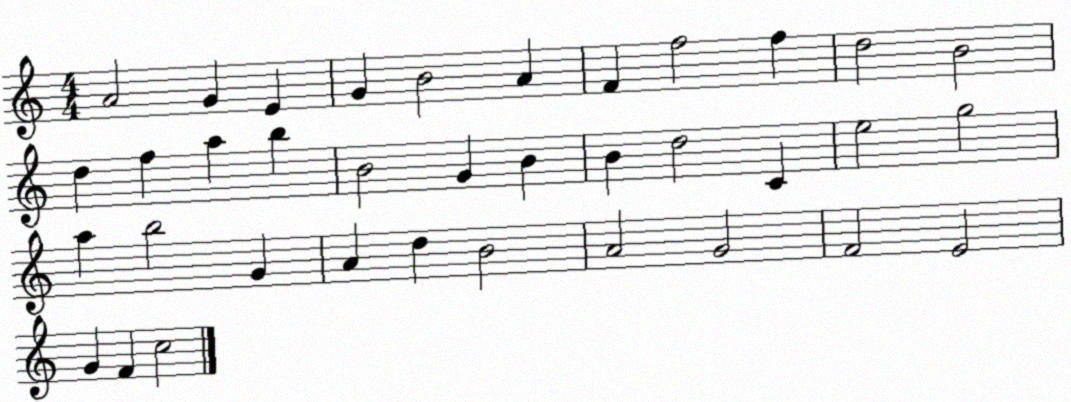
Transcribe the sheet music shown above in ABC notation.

X:1
T:
M:4/4
L:1/8
K:C
A4 G2 E2 | G2 B4 A2 | F2 f4 f2 | d4 B4 |
d2 f2 a2 b2 | B4 G2 B2 | B2 d4 C2 | e4 g4 |
a2 b4 G2 | A2 d2 B4 | A4 G4 | F4 E4 |
G2 F2 c4 |]